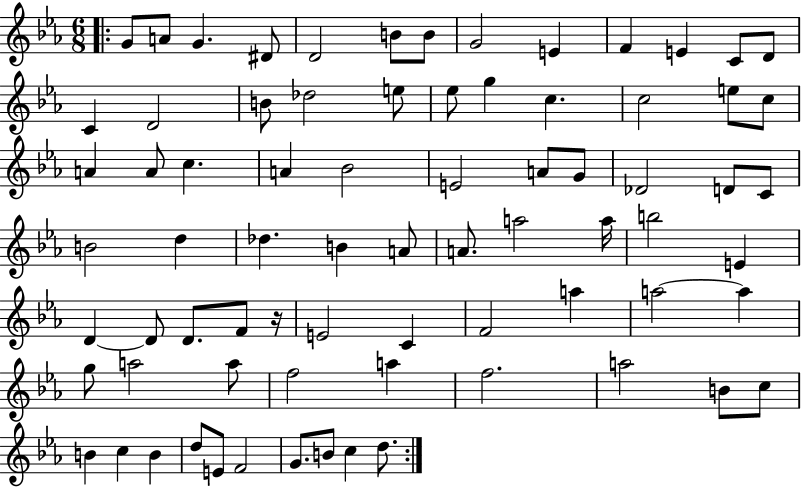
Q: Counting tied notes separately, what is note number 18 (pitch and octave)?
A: E5